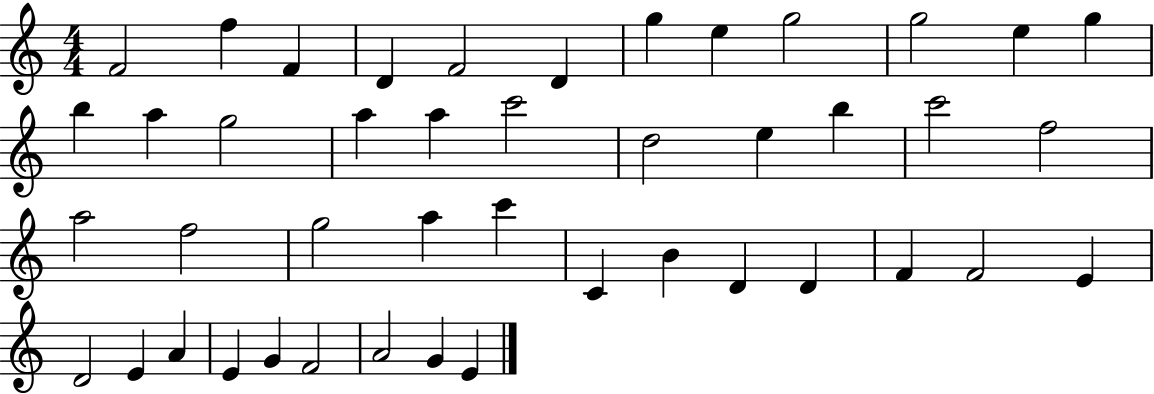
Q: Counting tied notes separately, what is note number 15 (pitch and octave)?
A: G5